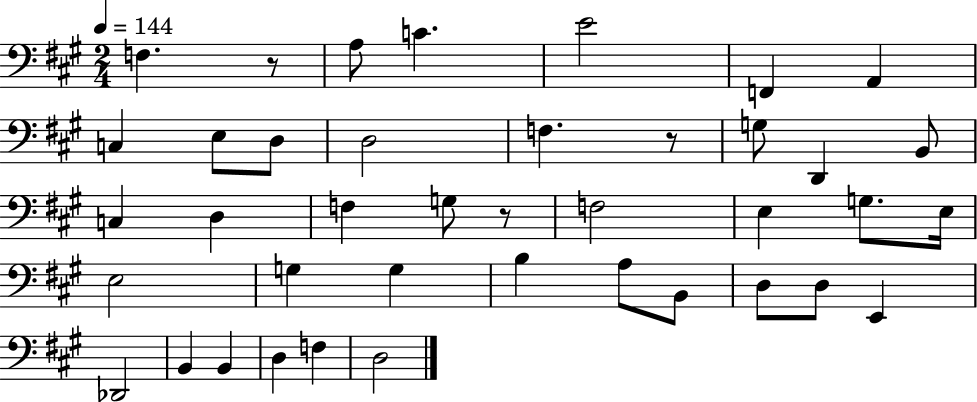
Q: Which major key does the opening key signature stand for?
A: A major